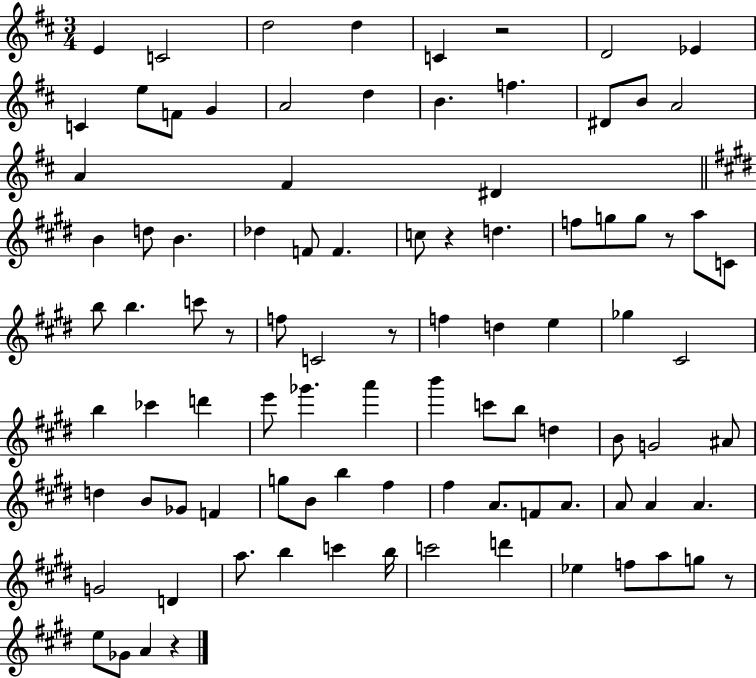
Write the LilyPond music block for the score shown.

{
  \clef treble
  \numericTimeSignature
  \time 3/4
  \key d \major
  e'4 c'2 | d''2 d''4 | c'4 r2 | d'2 ees'4 | \break c'4 e''8 f'8 g'4 | a'2 d''4 | b'4. f''4. | dis'8 b'8 a'2 | \break a'4 fis'4 dis'4 | \bar "||" \break \key e \major b'4 d''8 b'4. | des''4 f'8 f'4. | c''8 r4 d''4. | f''8 g''8 g''8 r8 a''8 c'8 | \break b''8 b''4. c'''8 r8 | f''8 c'2 r8 | f''4 d''4 e''4 | ges''4 cis'2 | \break b''4 ces'''4 d'''4 | e'''8 ges'''4. a'''4 | b'''4 c'''8 b''8 d''4 | b'8 g'2 ais'8 | \break d''4 b'8 ges'8 f'4 | g''8 b'8 b''4 fis''4 | fis''4 a'8. f'8 a'8. | a'8 a'4 a'4. | \break g'2 d'4 | a''8. b''4 c'''4 b''16 | c'''2 d'''4 | ees''4 f''8 a''8 g''8 r8 | \break e''8 ges'8 a'4 r4 | \bar "|."
}